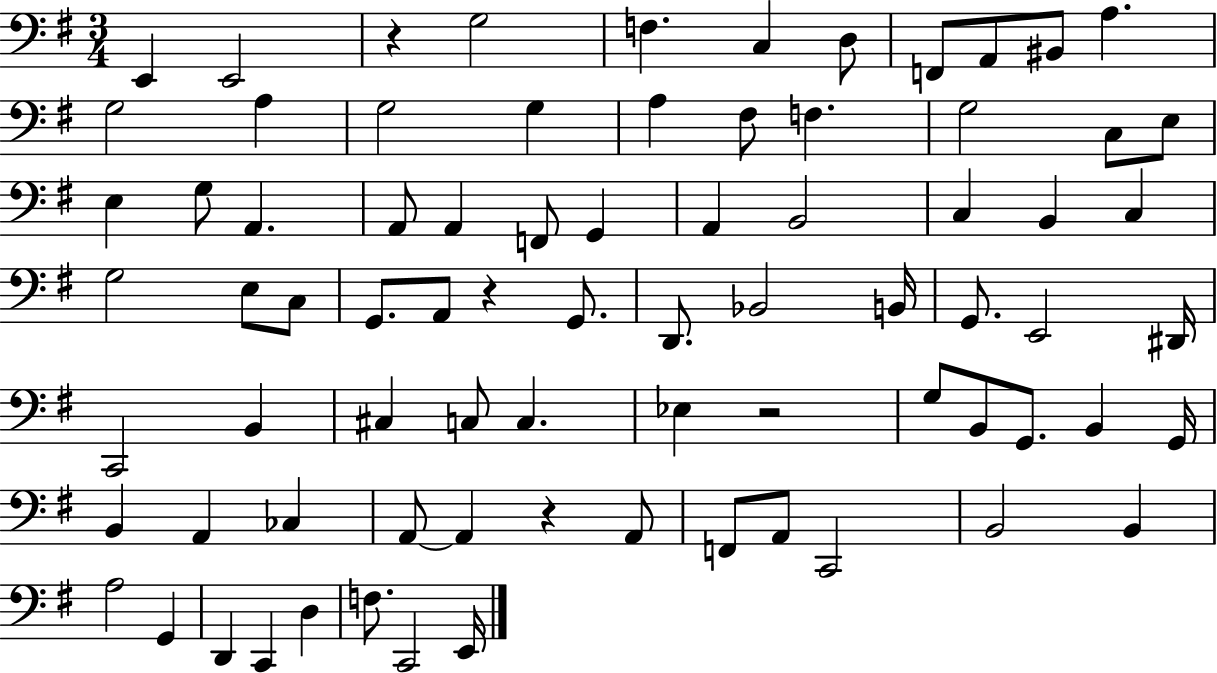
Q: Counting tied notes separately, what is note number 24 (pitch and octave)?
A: A2